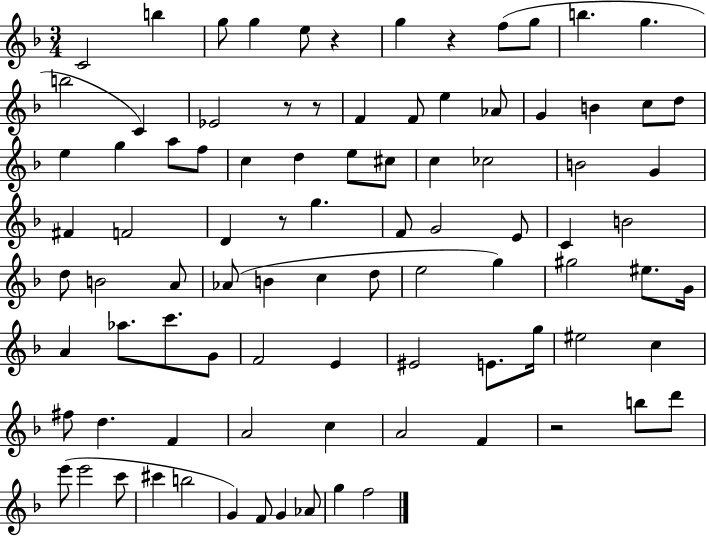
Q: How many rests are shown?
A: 6